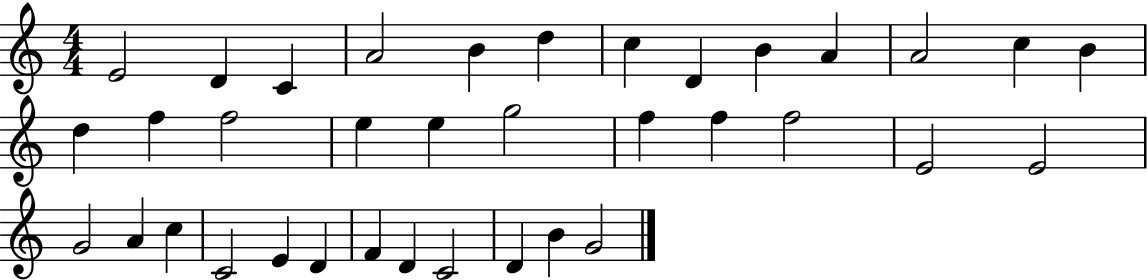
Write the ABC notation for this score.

X:1
T:
M:4/4
L:1/8
K:C
E4 D2 C2 | A4 B2 d2 | c2 D2 B2 A2 | A4 c2 B2 |
d2 f2 f4 | e2 e2 g4 | f2 f2 f4 | E4 E4 |
G4 A2 c2 | C4 E2 D2 | F2 D2 C4 | D2 B2 G4 |]